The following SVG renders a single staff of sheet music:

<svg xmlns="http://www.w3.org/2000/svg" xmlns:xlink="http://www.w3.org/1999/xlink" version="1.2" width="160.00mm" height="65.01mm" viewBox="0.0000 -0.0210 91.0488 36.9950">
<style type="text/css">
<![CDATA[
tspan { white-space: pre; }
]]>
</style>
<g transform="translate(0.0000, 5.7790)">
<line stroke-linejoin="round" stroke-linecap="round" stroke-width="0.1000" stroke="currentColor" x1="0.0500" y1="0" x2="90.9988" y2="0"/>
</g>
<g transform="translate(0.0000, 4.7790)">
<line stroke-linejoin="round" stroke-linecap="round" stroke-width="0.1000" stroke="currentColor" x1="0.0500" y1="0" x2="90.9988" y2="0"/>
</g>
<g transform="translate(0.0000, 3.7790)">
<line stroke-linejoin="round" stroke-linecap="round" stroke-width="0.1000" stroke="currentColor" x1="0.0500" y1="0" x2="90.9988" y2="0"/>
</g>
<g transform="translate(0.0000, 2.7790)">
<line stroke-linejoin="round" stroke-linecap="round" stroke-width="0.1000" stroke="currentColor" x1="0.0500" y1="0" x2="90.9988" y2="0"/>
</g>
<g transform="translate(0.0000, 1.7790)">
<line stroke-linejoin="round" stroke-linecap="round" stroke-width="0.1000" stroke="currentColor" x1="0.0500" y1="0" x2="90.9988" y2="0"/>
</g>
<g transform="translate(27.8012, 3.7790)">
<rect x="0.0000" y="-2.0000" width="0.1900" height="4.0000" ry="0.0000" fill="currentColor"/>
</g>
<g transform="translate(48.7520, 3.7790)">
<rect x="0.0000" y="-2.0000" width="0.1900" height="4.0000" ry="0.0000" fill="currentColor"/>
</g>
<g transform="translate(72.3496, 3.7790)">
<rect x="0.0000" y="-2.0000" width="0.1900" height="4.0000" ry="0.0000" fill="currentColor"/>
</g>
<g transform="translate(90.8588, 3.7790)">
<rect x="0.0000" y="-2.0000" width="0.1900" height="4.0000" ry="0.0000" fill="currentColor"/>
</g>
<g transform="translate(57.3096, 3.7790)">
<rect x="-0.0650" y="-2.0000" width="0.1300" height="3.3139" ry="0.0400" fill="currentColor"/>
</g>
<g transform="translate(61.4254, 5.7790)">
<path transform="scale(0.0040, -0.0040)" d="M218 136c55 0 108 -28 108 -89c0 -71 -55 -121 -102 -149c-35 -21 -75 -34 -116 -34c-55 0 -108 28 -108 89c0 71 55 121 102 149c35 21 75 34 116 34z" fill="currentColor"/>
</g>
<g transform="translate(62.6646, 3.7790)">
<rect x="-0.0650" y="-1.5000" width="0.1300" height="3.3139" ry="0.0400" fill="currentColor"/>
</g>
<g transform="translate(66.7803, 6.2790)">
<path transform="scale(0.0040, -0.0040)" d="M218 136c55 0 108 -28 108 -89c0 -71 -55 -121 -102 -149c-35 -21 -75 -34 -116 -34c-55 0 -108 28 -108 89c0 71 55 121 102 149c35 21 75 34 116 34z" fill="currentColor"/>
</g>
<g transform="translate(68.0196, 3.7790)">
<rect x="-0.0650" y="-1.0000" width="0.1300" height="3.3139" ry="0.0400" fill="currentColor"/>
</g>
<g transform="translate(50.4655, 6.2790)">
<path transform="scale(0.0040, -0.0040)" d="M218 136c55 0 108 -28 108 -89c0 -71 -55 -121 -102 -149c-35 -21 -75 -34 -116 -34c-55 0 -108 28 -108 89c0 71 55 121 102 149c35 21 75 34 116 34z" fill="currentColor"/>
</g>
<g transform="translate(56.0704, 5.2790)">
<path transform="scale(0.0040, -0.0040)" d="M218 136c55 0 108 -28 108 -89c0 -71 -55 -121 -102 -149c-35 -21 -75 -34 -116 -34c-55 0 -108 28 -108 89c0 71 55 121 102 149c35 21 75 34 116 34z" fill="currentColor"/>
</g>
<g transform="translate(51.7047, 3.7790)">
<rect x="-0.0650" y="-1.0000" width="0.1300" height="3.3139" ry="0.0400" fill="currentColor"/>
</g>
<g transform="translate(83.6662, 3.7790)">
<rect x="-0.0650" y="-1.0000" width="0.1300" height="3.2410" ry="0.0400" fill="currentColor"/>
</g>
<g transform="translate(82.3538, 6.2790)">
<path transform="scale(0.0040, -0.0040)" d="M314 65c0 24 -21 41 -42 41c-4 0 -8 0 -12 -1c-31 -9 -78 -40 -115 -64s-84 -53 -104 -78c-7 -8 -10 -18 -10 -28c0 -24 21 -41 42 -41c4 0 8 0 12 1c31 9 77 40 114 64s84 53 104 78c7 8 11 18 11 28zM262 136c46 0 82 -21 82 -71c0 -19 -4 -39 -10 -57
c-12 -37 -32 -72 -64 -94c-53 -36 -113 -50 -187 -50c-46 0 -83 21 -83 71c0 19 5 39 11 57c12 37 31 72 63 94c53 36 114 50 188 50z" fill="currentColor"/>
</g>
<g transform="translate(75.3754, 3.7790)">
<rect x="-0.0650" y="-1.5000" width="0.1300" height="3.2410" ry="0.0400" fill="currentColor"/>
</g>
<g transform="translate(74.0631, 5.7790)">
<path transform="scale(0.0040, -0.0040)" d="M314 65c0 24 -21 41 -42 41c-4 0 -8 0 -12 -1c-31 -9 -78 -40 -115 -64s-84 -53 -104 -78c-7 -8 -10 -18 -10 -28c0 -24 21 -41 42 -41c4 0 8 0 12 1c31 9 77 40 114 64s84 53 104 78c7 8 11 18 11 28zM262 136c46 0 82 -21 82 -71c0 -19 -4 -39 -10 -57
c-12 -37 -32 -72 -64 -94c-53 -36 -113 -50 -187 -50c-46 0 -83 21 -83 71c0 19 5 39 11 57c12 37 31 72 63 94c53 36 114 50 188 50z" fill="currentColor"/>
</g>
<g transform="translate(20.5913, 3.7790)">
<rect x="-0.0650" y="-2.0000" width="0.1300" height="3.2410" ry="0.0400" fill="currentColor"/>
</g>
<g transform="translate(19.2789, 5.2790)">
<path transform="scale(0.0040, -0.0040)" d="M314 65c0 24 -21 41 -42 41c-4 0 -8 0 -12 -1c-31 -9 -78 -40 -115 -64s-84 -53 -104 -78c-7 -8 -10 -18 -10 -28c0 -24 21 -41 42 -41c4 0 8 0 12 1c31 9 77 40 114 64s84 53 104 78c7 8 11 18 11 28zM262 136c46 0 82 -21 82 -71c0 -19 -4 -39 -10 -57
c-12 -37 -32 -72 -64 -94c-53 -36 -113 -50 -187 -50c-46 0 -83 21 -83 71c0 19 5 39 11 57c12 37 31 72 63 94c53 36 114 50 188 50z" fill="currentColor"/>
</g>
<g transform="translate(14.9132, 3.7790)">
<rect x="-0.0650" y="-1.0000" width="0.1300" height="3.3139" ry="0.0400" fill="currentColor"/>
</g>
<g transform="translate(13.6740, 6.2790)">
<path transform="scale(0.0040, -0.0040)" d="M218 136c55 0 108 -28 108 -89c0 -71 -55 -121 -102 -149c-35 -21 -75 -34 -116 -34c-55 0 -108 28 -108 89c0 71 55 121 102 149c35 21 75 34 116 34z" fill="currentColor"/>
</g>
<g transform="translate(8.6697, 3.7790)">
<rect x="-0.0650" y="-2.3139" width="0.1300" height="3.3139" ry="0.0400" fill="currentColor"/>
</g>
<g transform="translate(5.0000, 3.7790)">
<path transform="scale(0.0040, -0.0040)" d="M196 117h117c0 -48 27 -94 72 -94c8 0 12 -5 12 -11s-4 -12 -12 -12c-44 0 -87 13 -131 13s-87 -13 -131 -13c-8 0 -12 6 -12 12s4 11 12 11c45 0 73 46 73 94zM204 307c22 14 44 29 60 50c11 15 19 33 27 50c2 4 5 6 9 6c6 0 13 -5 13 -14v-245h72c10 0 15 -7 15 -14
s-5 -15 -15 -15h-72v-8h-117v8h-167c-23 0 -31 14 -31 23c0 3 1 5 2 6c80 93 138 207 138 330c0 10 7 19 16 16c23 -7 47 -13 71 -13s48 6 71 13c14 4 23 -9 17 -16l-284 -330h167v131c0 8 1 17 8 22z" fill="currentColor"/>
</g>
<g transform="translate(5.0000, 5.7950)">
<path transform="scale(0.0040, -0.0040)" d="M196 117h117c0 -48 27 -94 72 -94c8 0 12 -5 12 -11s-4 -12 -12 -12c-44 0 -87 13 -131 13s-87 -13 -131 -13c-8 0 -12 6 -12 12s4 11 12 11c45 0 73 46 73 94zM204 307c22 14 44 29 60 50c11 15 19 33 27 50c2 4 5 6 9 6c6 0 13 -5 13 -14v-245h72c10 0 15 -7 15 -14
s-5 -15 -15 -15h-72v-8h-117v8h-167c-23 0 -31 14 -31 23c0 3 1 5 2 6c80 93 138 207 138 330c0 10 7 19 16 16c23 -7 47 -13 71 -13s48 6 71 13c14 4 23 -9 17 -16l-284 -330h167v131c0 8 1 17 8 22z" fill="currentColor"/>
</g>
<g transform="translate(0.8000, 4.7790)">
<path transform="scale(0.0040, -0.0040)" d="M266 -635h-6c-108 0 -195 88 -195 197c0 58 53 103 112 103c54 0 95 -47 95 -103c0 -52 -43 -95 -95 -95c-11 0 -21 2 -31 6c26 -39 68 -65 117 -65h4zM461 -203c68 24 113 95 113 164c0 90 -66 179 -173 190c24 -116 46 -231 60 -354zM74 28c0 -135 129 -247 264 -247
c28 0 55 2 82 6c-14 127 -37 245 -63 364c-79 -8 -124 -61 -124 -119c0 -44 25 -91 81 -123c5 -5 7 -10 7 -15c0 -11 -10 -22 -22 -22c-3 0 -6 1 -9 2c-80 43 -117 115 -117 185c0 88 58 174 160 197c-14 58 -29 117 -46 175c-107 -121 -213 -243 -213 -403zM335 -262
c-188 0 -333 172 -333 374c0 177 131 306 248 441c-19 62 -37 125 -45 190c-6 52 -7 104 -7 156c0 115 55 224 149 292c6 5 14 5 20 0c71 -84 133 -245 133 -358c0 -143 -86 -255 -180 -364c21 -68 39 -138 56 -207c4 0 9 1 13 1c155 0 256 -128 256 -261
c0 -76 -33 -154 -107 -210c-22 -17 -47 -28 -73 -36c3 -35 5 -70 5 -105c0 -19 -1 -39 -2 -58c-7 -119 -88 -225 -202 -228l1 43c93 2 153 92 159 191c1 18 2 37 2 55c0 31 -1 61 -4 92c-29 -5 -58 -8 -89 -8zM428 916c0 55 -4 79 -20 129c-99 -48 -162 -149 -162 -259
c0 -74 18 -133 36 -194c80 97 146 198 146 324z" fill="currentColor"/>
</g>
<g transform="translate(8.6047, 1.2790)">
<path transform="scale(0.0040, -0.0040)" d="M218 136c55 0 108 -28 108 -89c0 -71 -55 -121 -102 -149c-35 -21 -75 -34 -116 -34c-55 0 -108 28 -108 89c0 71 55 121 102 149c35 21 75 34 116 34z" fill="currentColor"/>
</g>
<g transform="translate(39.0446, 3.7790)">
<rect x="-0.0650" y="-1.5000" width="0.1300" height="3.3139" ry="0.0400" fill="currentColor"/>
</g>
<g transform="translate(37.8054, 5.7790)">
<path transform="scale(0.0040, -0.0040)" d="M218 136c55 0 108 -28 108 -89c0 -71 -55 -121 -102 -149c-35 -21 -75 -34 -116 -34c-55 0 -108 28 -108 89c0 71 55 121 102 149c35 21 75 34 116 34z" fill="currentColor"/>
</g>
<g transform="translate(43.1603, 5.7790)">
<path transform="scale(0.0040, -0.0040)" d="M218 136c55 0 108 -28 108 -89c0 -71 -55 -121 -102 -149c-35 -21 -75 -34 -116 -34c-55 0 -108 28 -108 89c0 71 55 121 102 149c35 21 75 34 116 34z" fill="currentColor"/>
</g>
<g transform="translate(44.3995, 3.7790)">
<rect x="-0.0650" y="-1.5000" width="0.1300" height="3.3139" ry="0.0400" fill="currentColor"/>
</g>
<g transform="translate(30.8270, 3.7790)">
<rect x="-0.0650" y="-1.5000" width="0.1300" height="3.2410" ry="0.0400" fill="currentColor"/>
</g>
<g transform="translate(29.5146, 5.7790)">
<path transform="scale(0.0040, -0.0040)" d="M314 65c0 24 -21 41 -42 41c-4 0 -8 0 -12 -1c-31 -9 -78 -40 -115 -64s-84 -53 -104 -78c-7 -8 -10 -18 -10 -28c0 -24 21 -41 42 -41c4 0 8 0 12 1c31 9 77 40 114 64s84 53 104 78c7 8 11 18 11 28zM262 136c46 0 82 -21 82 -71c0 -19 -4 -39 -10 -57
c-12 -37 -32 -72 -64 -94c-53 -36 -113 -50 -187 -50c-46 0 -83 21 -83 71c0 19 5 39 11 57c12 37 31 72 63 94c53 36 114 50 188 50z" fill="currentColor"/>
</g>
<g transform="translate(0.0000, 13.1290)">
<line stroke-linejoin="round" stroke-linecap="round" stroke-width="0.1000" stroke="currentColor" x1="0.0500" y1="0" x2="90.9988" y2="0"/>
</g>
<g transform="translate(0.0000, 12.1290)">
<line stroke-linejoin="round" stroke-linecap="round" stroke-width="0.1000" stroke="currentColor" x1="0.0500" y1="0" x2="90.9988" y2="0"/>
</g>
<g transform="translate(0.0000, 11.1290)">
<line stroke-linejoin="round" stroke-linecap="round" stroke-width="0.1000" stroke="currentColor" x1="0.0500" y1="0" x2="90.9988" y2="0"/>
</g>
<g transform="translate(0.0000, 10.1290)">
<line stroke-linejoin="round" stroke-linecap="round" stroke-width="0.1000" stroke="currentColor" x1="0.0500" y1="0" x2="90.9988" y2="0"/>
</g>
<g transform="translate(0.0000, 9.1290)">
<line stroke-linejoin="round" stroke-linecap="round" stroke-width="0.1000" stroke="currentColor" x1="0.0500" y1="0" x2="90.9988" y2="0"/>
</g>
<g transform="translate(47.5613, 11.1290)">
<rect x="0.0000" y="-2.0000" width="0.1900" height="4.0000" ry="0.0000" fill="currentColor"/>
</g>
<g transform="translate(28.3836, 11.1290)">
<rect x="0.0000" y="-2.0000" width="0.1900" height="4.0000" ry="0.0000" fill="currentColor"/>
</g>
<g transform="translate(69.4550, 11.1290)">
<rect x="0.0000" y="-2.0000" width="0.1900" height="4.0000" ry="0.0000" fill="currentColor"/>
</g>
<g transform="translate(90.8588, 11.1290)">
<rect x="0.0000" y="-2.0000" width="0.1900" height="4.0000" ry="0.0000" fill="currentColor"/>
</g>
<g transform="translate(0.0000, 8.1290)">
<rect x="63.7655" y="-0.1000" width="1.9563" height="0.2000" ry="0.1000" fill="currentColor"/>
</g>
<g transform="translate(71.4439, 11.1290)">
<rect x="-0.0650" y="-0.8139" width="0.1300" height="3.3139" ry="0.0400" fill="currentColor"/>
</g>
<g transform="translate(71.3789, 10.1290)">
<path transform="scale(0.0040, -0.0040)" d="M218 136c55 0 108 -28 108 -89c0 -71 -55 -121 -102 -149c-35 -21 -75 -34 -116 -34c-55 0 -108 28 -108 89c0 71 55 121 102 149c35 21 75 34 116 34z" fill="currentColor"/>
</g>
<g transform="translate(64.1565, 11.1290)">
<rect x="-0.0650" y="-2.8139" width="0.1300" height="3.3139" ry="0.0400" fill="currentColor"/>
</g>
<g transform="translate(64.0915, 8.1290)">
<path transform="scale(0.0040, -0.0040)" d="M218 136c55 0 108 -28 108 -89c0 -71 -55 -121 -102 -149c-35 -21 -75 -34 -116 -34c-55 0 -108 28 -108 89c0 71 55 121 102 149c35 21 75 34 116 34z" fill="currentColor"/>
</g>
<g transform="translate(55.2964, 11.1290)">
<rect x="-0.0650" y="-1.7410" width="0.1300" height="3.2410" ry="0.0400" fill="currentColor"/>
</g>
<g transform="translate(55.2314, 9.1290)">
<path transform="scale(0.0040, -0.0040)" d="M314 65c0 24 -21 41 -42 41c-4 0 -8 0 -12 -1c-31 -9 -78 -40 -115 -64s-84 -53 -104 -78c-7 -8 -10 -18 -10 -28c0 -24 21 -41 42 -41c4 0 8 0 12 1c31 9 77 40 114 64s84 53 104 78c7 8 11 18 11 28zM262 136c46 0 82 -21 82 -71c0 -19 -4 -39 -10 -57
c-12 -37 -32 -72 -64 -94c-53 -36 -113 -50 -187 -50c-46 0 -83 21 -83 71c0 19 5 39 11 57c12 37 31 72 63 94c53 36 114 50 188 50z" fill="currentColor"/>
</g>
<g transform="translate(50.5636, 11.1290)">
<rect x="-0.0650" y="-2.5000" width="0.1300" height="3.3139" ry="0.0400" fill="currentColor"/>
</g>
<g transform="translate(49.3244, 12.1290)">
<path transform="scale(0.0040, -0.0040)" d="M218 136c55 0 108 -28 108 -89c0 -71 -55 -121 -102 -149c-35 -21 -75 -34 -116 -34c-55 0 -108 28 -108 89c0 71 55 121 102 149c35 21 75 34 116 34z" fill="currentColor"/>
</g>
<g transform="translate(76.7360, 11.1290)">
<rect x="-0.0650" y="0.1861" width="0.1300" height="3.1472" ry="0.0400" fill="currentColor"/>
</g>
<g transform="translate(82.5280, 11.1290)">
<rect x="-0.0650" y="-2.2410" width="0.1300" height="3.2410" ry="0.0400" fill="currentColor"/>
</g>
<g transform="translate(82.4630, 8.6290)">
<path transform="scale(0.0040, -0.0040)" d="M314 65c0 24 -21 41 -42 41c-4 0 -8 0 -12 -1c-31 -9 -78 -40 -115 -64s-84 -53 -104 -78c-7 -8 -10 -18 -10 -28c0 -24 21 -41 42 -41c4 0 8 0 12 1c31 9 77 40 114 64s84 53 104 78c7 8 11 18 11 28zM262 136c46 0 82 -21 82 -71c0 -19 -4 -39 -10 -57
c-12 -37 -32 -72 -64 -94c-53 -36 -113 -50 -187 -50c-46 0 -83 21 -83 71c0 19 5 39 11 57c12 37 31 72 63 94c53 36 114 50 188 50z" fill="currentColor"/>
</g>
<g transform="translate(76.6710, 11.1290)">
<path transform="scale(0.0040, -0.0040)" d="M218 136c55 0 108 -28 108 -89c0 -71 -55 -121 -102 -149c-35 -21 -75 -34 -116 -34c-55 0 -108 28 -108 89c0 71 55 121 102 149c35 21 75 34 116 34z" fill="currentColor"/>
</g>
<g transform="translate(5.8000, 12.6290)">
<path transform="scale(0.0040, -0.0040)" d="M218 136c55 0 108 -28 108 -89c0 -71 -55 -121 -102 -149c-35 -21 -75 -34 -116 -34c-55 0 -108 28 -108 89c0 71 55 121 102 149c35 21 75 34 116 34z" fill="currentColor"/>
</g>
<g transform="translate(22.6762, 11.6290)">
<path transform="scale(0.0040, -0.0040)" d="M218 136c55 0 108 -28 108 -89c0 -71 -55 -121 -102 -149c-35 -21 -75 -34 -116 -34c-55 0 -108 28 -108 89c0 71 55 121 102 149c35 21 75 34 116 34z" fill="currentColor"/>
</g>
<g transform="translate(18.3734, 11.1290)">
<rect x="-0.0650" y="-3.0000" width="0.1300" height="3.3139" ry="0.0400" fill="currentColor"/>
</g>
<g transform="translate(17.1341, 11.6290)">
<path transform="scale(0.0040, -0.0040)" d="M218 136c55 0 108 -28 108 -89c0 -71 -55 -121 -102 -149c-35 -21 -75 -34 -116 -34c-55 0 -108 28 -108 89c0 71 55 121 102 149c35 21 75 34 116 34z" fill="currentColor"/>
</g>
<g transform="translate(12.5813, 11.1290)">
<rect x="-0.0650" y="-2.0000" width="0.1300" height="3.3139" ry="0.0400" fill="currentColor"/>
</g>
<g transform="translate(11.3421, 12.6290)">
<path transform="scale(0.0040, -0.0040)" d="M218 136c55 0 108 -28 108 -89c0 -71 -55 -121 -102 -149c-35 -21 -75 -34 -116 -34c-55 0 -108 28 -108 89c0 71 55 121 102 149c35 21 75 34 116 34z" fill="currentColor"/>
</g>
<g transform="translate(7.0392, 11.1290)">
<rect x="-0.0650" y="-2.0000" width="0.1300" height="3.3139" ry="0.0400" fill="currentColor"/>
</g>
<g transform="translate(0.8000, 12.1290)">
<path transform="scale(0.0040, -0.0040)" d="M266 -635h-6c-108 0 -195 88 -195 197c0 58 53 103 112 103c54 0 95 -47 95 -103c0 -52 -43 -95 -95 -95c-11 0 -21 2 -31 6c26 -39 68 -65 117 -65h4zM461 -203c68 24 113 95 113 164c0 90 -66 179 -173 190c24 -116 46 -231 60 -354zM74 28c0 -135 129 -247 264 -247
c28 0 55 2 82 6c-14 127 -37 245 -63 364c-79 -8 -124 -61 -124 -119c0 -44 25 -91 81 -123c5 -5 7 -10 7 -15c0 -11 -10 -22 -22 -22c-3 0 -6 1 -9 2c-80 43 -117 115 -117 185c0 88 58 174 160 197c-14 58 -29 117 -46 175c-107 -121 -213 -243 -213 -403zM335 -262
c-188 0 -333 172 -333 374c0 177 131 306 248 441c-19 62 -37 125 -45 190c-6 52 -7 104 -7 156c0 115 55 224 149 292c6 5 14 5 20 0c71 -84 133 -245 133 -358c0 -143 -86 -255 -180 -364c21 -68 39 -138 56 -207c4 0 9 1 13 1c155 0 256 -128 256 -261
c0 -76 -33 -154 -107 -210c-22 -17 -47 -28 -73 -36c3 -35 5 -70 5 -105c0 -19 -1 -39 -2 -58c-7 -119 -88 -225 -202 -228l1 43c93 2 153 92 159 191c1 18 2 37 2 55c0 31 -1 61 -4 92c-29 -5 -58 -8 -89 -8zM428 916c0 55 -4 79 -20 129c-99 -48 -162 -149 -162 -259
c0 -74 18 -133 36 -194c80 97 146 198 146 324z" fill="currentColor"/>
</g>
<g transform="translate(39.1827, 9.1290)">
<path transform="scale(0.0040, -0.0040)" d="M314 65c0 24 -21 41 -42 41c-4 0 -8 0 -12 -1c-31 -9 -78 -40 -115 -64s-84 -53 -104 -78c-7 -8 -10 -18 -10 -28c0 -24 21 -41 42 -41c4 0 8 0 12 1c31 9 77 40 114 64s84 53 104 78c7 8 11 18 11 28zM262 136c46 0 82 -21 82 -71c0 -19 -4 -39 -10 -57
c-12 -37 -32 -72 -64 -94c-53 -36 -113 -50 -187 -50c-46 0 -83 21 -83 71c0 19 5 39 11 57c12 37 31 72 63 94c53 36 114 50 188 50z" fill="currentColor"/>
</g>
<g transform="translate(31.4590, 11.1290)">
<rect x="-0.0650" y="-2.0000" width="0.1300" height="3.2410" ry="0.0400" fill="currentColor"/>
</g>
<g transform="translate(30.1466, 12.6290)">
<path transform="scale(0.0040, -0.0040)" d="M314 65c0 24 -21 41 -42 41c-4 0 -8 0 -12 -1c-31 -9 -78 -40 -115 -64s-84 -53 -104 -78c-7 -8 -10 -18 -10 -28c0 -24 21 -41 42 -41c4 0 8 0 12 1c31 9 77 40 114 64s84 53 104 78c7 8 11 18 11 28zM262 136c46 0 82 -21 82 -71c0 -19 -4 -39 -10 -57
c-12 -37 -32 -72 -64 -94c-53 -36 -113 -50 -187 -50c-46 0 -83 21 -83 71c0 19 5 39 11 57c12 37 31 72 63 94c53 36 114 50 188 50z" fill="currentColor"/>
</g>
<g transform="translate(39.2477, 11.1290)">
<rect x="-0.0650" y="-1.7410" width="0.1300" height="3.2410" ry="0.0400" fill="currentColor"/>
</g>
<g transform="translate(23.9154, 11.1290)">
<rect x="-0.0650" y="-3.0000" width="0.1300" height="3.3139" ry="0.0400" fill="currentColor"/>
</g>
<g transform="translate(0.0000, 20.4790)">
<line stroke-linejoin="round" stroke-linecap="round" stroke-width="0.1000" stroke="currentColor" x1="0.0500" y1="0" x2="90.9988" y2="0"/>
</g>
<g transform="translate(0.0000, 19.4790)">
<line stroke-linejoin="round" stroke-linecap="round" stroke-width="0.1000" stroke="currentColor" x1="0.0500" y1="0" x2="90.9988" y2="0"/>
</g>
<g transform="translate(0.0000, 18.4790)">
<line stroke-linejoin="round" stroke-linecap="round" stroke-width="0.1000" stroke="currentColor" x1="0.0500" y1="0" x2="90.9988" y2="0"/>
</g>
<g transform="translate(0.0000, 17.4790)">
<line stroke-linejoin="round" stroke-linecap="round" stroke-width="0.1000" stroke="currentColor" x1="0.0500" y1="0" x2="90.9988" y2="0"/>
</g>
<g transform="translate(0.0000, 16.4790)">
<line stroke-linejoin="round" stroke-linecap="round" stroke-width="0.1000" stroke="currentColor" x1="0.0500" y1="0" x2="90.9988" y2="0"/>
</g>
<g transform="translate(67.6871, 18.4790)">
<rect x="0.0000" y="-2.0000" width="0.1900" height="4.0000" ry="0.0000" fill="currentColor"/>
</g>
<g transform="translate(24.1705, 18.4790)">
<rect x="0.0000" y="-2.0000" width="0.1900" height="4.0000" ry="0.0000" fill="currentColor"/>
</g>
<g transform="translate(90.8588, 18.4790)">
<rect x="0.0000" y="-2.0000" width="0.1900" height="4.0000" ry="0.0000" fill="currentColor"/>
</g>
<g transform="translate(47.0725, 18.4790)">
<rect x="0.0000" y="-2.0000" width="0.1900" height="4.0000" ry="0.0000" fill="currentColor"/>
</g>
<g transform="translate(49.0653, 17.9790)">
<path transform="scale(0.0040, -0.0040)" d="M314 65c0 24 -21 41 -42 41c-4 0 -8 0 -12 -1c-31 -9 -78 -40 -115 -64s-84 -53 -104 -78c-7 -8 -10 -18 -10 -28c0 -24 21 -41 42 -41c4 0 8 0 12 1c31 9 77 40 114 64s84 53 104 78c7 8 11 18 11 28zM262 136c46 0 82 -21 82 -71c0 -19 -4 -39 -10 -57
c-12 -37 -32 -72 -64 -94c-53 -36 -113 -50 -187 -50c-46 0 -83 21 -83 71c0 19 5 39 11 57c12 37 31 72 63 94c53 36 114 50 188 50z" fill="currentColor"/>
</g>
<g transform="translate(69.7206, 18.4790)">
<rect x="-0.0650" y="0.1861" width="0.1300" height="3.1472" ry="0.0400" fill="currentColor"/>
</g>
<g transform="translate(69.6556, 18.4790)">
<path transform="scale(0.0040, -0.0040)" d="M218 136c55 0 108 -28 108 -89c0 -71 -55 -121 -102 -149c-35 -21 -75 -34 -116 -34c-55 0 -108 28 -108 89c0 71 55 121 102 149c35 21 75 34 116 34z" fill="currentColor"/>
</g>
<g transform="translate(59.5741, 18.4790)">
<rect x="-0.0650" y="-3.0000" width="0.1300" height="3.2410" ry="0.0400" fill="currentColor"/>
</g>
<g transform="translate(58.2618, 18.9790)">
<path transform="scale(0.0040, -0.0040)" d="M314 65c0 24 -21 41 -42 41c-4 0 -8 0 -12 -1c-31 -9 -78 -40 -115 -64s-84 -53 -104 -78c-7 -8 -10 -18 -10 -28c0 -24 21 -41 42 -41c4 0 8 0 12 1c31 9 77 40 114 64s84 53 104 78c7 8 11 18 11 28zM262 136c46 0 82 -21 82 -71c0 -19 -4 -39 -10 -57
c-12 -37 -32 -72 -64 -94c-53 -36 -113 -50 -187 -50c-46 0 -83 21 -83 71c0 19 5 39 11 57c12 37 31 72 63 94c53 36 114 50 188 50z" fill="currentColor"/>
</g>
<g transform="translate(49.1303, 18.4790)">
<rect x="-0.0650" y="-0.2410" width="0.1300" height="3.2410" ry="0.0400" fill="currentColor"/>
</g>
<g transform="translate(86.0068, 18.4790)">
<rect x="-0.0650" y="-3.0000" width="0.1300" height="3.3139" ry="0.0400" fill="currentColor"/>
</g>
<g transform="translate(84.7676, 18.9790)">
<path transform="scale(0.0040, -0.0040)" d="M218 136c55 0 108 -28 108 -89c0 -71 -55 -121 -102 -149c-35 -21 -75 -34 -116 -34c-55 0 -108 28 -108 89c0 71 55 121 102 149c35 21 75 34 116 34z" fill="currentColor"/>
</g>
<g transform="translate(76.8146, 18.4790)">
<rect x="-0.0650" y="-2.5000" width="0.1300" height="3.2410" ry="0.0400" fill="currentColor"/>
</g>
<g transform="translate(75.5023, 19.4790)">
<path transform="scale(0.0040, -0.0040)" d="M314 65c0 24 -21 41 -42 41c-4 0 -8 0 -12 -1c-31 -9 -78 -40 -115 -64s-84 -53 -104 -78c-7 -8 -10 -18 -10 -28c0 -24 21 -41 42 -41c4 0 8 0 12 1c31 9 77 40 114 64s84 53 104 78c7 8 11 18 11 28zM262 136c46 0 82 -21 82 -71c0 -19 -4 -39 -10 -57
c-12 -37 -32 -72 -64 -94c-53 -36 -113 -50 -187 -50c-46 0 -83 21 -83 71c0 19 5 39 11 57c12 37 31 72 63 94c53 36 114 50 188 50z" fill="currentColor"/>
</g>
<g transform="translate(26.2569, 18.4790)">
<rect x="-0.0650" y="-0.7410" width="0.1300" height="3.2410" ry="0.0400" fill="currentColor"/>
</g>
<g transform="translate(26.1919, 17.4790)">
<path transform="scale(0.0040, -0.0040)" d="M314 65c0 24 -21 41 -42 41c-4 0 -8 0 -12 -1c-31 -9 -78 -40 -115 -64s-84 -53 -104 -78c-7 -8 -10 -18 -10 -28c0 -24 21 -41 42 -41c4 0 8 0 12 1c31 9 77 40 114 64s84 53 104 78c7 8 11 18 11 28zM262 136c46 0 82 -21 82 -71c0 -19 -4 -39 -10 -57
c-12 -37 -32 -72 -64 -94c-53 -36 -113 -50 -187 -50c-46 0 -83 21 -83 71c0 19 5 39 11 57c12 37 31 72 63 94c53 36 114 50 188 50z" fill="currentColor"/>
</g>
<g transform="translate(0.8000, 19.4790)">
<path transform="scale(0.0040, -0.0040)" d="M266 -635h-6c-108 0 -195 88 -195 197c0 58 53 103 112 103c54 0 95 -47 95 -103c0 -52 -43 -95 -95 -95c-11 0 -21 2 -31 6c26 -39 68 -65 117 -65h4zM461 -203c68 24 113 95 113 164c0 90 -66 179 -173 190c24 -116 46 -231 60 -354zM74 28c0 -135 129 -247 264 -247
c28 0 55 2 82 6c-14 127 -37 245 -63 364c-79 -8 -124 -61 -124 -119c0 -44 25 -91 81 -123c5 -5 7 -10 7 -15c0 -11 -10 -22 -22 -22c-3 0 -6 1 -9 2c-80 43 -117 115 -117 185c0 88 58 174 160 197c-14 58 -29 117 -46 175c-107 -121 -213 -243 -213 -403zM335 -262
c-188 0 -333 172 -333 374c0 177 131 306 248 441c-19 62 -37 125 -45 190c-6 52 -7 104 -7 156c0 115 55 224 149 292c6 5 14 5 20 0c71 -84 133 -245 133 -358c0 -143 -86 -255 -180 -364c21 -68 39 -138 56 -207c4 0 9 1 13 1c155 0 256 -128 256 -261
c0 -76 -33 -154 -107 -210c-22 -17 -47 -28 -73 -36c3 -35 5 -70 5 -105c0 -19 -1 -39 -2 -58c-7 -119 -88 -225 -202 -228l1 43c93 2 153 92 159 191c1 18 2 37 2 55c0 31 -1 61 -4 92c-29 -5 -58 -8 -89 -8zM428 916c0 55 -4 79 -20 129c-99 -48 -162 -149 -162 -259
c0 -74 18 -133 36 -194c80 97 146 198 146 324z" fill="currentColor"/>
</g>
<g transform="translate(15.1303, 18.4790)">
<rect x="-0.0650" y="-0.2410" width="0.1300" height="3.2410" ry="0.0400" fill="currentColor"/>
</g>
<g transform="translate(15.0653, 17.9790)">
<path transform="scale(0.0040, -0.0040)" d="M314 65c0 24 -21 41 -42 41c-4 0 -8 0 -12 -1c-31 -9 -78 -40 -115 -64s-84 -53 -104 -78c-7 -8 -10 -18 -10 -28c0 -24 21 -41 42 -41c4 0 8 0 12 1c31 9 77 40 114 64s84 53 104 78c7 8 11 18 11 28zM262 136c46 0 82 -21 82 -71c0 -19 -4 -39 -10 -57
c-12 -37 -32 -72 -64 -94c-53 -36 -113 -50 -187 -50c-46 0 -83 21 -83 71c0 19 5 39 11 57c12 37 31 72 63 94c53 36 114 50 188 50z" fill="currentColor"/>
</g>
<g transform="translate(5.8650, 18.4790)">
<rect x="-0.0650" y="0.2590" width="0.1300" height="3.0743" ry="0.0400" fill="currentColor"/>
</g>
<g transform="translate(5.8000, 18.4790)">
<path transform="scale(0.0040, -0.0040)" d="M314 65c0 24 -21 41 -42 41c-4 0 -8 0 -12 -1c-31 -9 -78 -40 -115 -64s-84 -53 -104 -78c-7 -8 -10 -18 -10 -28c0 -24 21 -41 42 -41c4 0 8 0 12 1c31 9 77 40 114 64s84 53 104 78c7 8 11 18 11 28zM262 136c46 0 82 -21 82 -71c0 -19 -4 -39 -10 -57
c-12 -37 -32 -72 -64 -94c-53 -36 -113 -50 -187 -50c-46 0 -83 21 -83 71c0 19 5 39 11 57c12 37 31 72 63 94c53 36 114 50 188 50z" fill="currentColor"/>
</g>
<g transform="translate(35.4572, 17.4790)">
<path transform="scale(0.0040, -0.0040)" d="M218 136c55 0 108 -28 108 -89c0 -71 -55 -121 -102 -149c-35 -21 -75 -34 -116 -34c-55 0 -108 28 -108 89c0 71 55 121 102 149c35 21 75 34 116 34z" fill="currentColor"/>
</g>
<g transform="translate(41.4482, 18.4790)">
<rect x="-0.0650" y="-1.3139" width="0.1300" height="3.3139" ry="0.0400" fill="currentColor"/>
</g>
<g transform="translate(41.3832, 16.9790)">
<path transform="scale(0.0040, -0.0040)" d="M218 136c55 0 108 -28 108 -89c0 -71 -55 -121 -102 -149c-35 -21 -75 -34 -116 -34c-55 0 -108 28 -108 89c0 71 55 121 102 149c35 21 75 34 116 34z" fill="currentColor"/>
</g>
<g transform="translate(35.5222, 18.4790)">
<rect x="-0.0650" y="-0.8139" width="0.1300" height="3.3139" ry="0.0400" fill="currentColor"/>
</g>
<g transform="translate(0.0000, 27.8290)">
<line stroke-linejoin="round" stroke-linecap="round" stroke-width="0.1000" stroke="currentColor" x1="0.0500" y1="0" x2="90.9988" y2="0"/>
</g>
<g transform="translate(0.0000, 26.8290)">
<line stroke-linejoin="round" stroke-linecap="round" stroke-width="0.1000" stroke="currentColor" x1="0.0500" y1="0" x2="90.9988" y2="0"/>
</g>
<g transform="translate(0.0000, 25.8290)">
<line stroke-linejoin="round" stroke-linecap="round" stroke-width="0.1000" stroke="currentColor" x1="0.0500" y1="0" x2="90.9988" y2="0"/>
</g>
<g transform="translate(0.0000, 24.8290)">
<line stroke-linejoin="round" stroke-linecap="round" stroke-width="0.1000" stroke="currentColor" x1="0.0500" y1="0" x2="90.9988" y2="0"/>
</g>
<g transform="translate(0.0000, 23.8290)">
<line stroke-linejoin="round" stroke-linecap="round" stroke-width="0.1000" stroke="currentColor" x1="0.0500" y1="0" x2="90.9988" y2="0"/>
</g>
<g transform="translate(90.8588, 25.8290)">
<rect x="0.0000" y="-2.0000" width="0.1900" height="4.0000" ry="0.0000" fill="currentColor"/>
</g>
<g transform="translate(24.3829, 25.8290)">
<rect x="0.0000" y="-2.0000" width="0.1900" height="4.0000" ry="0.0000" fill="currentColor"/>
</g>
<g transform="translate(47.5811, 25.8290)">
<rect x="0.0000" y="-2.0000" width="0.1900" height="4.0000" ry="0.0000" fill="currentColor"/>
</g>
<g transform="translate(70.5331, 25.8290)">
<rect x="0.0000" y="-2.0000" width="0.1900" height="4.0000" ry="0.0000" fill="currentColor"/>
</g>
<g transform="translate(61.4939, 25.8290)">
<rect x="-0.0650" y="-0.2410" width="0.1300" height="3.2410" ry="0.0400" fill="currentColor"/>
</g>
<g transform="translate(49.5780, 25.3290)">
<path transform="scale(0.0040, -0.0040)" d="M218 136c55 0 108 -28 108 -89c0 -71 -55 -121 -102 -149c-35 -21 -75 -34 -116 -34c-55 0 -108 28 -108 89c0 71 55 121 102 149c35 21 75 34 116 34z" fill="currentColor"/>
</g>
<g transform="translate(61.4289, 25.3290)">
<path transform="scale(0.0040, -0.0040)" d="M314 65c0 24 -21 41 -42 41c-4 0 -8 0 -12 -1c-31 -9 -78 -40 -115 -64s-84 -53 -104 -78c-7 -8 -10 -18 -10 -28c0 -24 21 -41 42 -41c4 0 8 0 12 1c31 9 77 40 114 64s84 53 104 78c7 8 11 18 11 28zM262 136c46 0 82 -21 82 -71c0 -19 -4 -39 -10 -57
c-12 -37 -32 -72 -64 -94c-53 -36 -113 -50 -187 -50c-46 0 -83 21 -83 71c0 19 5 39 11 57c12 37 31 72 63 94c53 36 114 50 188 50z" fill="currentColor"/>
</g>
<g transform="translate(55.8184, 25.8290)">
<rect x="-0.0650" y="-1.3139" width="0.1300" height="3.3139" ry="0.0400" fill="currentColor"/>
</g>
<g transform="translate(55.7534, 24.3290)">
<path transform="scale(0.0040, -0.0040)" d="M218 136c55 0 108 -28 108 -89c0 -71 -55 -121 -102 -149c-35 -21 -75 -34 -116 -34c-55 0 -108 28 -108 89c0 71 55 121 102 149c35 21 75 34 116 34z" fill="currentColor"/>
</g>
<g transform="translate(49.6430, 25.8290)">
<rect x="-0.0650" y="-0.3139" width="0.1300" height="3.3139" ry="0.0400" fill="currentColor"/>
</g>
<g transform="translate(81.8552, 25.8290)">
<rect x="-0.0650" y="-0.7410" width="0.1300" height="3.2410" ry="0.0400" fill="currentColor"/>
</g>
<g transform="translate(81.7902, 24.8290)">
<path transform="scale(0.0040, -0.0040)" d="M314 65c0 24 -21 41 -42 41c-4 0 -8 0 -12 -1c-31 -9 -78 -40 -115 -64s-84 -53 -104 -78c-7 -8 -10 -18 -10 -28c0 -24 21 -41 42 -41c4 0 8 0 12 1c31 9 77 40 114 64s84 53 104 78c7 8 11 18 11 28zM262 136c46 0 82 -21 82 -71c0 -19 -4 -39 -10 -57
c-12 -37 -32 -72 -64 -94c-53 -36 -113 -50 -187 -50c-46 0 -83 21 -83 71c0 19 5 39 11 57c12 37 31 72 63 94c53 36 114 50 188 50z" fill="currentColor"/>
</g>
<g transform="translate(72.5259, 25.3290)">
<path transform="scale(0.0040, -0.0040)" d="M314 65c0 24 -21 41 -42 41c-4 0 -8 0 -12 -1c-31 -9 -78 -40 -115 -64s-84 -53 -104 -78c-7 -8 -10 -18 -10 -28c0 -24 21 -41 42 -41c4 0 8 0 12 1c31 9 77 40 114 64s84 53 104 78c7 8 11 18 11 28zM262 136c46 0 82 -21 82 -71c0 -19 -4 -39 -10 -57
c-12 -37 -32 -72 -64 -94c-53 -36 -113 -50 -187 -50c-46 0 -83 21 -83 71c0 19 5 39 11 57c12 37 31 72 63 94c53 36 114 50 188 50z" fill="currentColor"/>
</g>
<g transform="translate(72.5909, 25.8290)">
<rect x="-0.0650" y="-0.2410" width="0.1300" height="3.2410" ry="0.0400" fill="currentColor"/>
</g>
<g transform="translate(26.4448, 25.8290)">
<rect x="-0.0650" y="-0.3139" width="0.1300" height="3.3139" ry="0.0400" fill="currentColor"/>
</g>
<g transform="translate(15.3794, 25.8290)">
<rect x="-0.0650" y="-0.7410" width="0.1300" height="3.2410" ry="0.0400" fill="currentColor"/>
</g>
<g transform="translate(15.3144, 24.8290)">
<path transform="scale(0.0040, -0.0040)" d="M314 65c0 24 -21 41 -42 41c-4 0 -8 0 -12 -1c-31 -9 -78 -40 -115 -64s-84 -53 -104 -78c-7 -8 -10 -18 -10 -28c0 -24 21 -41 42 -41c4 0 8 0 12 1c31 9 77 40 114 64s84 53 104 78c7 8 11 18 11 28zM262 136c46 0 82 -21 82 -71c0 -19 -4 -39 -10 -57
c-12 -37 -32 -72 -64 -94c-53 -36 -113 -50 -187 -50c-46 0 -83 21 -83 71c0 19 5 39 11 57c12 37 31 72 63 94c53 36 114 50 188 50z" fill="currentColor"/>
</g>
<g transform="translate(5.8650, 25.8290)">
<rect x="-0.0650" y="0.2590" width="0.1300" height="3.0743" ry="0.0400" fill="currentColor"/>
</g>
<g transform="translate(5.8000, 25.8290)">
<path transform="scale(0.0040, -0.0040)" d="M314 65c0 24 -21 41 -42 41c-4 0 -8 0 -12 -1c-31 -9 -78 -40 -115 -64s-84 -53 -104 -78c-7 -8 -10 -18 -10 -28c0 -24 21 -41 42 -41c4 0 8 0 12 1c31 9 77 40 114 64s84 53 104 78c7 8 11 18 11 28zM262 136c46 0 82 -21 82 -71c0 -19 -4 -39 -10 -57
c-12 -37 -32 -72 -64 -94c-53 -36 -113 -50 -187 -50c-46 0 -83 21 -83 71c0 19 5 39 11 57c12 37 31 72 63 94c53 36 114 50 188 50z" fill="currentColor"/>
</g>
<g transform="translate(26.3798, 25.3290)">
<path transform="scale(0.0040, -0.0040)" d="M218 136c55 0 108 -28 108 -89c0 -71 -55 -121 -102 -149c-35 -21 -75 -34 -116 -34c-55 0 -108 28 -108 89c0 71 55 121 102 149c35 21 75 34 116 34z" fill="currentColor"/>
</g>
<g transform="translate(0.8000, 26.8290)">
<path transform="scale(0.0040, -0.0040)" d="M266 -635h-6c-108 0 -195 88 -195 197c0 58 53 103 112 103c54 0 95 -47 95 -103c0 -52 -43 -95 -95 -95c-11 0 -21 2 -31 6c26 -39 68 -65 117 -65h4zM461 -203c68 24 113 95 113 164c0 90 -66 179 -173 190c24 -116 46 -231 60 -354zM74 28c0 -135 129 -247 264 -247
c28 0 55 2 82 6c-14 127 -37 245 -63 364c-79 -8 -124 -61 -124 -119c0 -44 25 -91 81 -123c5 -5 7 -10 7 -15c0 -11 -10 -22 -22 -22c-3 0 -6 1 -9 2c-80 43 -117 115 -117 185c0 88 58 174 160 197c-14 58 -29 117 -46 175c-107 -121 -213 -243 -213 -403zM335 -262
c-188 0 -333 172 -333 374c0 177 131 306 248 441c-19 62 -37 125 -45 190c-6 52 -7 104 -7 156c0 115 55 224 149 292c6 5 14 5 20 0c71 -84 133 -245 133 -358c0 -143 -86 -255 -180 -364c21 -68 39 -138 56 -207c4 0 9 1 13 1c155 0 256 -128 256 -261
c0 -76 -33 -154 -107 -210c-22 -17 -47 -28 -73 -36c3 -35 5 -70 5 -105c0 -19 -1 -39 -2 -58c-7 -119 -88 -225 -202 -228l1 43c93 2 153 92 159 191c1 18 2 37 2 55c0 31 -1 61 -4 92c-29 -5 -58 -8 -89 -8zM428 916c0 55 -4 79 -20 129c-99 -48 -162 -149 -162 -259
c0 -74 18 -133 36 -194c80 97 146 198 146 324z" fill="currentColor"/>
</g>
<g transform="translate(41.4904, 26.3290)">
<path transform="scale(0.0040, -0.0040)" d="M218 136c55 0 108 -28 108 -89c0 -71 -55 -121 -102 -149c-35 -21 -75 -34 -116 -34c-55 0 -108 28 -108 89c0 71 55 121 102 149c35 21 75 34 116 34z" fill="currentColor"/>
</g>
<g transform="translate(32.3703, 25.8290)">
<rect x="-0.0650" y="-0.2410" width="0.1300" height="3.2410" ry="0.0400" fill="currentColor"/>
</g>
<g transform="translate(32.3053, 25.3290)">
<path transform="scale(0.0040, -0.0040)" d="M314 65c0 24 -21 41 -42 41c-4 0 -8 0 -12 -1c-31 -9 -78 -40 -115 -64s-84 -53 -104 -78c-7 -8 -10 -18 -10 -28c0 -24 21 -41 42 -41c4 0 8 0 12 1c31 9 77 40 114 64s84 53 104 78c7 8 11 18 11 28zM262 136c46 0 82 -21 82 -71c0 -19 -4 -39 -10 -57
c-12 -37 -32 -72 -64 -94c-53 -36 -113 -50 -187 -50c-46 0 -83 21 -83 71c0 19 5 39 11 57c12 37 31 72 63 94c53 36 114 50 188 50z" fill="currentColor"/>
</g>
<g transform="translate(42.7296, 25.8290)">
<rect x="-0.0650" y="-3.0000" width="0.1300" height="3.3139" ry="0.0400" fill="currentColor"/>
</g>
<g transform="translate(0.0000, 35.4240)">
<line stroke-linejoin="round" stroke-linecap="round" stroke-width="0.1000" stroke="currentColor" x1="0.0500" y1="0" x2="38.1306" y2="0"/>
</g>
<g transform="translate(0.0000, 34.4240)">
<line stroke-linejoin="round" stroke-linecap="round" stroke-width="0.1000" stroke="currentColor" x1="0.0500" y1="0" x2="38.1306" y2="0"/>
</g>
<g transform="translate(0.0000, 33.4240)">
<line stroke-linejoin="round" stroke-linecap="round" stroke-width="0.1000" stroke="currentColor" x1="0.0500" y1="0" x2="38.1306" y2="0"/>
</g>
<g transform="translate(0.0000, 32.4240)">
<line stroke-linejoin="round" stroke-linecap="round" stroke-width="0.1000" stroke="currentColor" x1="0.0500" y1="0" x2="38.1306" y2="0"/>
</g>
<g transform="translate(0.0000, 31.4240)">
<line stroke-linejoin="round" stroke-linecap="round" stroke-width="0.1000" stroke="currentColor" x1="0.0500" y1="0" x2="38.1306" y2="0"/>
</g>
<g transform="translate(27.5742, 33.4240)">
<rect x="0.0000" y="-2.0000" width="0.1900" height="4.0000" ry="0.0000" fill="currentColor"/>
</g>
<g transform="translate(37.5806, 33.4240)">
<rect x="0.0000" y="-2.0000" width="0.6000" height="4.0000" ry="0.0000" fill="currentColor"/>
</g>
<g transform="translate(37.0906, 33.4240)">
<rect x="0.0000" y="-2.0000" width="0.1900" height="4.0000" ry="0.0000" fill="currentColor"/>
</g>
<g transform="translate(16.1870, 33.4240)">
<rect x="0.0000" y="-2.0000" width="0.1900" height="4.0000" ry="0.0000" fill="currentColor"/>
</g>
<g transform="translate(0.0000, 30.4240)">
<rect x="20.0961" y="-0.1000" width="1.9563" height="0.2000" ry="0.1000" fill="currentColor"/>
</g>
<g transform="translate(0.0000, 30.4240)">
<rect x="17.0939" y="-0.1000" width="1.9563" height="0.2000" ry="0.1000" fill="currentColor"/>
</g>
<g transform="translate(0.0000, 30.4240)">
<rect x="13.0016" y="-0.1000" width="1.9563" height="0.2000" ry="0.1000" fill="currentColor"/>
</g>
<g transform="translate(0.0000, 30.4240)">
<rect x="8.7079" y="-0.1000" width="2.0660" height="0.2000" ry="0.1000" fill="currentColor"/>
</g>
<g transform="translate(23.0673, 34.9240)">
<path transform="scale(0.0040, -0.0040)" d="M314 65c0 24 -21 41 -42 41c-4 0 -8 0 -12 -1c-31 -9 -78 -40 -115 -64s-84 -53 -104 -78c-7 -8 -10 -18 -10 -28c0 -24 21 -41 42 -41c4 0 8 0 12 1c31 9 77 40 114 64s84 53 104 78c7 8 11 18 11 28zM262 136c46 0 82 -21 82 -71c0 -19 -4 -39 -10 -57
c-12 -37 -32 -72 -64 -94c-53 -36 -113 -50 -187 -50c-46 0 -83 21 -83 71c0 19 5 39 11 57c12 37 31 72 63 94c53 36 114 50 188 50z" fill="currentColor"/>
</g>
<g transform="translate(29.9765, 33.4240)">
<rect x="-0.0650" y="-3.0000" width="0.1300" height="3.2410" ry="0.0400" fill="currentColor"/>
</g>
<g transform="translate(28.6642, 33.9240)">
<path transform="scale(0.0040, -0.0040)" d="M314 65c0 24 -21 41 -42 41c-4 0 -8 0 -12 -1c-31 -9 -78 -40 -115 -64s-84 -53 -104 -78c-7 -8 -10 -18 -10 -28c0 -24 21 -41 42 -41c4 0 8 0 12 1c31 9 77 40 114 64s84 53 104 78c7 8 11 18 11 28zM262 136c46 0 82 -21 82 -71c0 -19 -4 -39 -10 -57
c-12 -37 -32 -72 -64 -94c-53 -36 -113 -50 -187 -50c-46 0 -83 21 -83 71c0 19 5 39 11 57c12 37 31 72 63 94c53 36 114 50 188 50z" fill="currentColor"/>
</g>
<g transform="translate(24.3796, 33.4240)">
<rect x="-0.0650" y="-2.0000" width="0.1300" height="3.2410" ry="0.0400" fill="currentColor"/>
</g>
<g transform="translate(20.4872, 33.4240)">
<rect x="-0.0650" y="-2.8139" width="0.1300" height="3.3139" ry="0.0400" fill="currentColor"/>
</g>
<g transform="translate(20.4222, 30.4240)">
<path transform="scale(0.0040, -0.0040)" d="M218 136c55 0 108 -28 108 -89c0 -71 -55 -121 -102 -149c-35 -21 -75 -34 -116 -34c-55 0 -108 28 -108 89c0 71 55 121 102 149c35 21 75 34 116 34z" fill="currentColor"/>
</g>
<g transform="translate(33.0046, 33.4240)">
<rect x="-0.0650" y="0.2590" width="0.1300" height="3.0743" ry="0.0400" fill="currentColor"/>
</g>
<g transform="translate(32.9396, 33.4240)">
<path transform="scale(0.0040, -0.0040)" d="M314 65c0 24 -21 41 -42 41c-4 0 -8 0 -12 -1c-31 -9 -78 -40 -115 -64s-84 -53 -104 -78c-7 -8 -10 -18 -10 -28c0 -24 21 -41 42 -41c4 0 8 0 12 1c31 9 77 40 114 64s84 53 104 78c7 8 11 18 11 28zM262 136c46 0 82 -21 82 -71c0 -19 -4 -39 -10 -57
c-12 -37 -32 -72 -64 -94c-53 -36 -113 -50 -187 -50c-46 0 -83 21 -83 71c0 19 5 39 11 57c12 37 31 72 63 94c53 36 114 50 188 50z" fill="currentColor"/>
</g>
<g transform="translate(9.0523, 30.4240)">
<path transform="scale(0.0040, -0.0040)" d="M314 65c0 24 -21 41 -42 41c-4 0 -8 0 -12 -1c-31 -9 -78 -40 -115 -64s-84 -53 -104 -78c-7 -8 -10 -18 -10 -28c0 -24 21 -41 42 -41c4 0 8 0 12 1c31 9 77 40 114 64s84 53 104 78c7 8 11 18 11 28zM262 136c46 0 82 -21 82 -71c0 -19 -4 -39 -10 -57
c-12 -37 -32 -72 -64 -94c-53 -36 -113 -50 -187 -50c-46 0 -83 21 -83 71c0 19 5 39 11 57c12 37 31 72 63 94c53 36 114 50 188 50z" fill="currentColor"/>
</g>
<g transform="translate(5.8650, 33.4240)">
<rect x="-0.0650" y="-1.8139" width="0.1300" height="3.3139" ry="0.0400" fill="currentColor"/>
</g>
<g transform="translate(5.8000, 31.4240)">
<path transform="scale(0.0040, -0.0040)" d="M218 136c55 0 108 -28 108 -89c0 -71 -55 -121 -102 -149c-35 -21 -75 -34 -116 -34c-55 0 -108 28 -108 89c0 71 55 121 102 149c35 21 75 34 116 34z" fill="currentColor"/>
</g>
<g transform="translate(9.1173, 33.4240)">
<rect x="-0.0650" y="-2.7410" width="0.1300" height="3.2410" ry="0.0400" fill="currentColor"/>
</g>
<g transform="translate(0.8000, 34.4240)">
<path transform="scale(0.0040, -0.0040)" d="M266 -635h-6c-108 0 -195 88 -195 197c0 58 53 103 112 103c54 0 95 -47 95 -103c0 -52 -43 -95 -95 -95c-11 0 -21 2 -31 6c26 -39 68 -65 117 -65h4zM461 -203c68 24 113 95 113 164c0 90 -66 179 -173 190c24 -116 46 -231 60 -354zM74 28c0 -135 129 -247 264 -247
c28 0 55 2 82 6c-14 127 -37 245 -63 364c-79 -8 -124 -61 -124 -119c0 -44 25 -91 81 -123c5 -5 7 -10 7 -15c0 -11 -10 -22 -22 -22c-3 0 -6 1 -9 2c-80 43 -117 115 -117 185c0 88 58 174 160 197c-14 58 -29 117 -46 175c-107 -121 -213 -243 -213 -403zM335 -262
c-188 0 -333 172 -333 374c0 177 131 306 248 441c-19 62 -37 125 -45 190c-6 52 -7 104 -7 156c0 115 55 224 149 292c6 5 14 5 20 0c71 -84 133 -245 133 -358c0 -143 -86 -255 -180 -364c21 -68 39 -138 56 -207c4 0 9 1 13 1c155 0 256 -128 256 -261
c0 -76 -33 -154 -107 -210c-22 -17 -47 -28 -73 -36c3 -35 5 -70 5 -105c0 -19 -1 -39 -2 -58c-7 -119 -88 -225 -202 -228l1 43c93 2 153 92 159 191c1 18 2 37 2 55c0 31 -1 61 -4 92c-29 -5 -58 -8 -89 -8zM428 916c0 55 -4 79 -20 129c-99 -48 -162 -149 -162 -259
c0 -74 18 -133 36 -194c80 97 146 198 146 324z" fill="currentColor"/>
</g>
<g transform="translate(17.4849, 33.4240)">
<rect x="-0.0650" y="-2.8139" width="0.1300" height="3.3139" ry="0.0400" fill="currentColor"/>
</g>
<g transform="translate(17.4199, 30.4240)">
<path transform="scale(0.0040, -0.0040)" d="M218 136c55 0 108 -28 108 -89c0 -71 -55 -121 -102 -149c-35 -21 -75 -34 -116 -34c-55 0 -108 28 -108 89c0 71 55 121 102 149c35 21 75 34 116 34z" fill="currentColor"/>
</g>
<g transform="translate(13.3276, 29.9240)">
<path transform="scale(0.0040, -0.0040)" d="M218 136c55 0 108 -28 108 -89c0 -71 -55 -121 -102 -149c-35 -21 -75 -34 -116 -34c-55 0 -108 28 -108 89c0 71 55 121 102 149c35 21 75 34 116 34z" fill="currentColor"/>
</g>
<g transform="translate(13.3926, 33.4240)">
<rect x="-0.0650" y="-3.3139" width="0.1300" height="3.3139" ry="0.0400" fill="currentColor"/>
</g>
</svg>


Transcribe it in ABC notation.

X:1
T:
M:4/4
L:1/8
K:C
g2 D2 F4 | E4 E2 E2 | D2 F2 E2 D2 | E4 D4 |
F2 F2 A2 A2 | F4 f4 | G2 f4 a2 | d2 B2 g4 |
B4 c4 | d4 d2 e2 | c4 A4 | B2 G4 A2 |
B4 d4 | c2 c4 A2 | c2 e2 c4 | c4 d4 |
f2 a4 b2 | a2 a2 F4 | A4 B4 |]